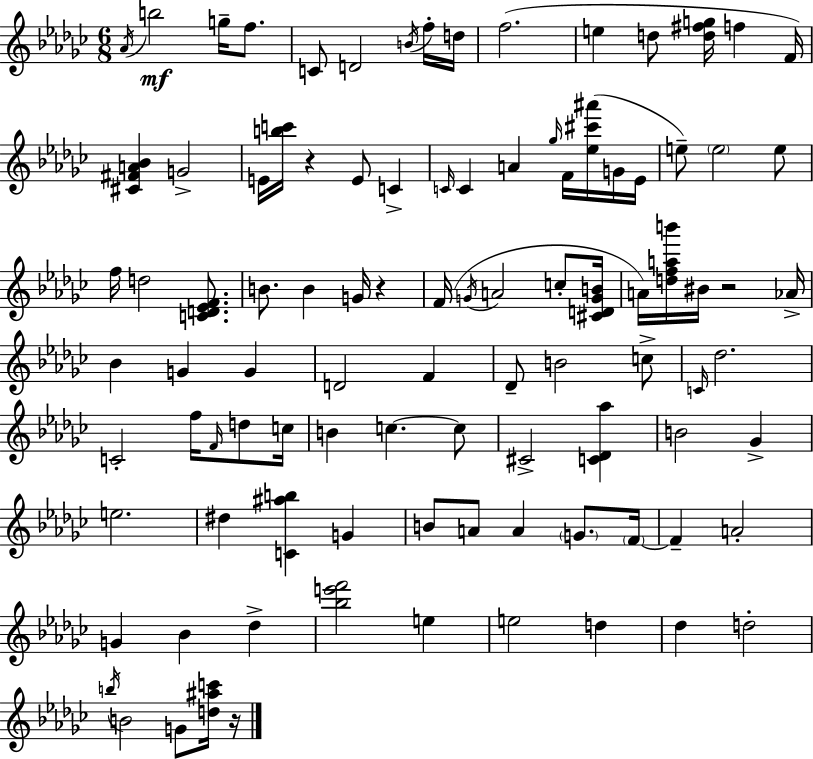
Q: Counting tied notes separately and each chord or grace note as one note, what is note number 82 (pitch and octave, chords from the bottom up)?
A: Bb4